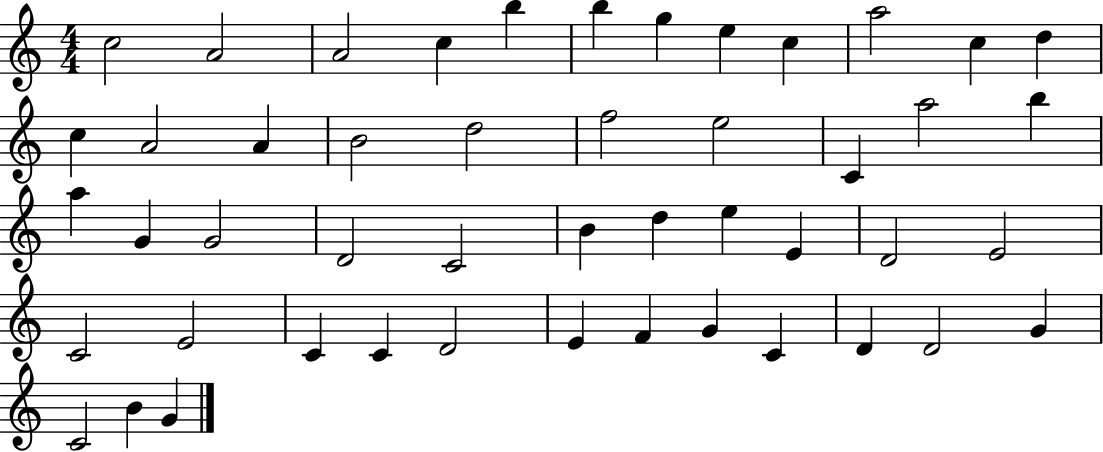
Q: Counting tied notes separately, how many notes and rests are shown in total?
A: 48